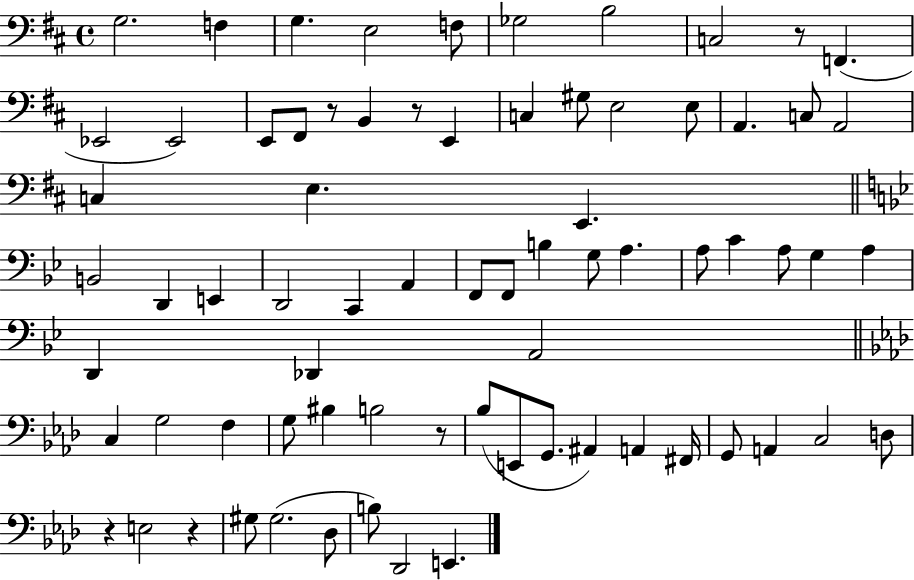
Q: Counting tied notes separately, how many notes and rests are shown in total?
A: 73